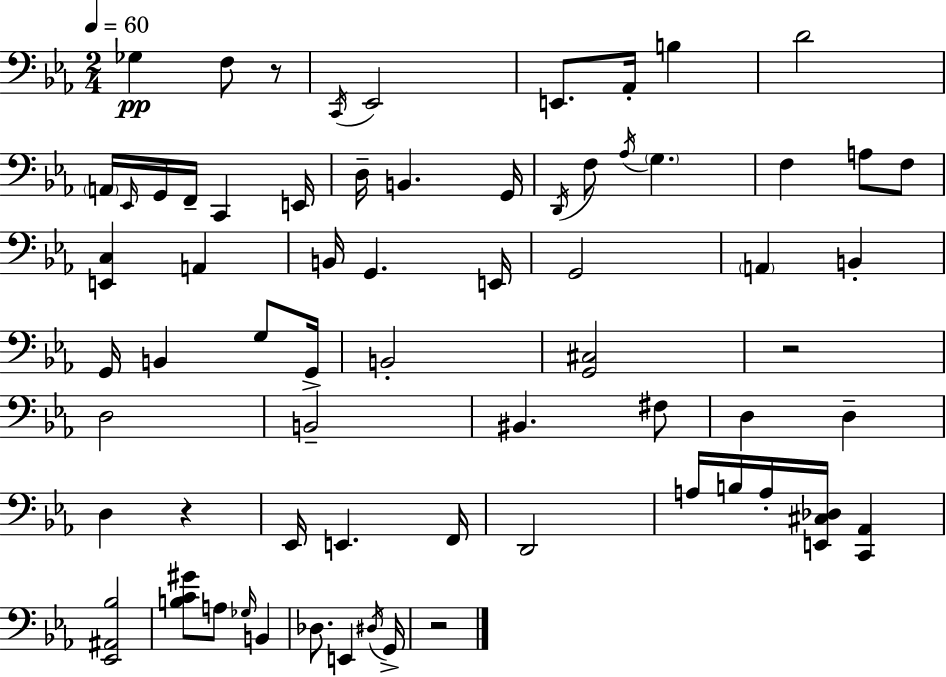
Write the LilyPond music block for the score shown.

{
  \clef bass
  \numericTimeSignature
  \time 2/4
  \key c \minor
  \tempo 4 = 60
  ges4\pp f8 r8 | \acciaccatura { c,16 } ees,2 | e,8. aes,16-. b4 | d'2 | \break \parenthesize a,16 \grace { ees,16 } g,16 f,16-- c,4 e,16 | d16-- b,4. g,16 | \acciaccatura { d,16 } f8 \acciaccatura { aes16 } \parenthesize g4. | f4 a8 f8 | \break <e, c>4 a,4 | b,16 g,4. e,16 | g,2 | \parenthesize a,4 b,4-. | \break g,16 b,4 g8 g,16-> | b,2-. | <g, cis>2 | r2 | \break d2 | b,2-- | bis,4. fis8 | d4 d4-- | \break d4 r4 | ees,16 e,4. f,16 | d,2 | a16 b16 a16-. <e, cis des>16 <c, aes,>4 | \break <ees, ais, bes>2 | <b c' gis'>8 a8 \grace { ges16 } b,4 | des8. e,4 \acciaccatura { dis16 } g,16-> | r2 | \break \bar "|."
}